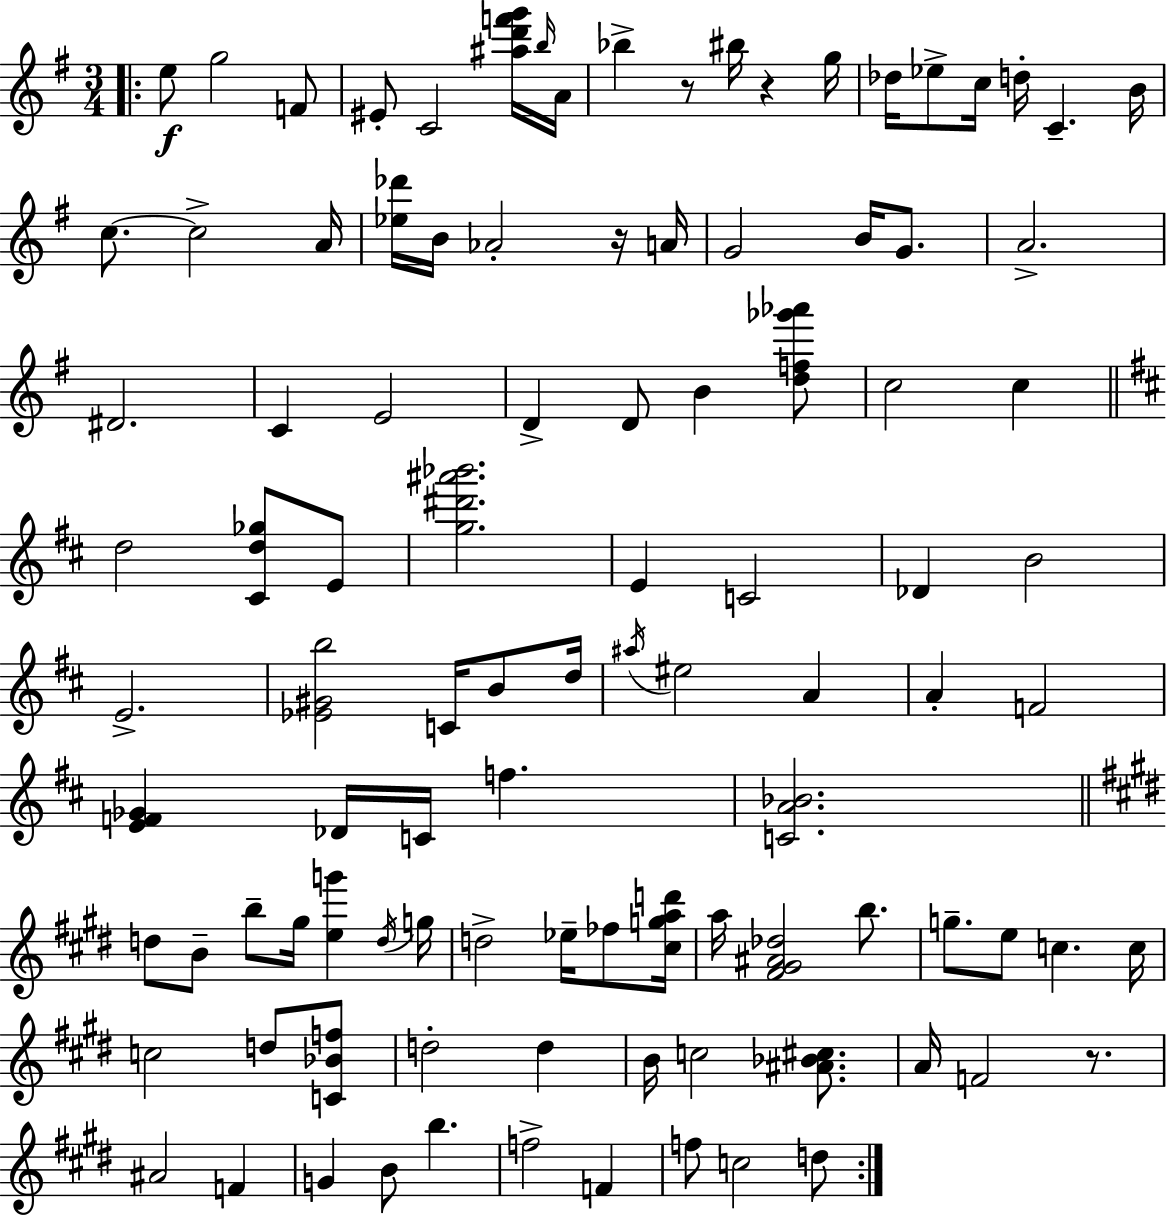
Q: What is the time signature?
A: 3/4